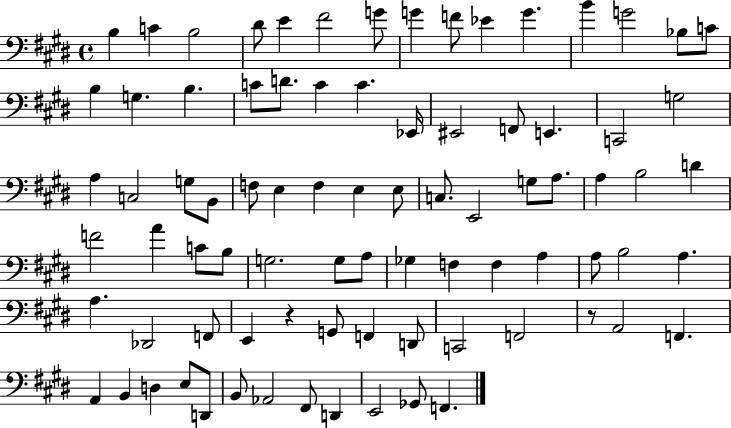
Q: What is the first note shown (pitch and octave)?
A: B3